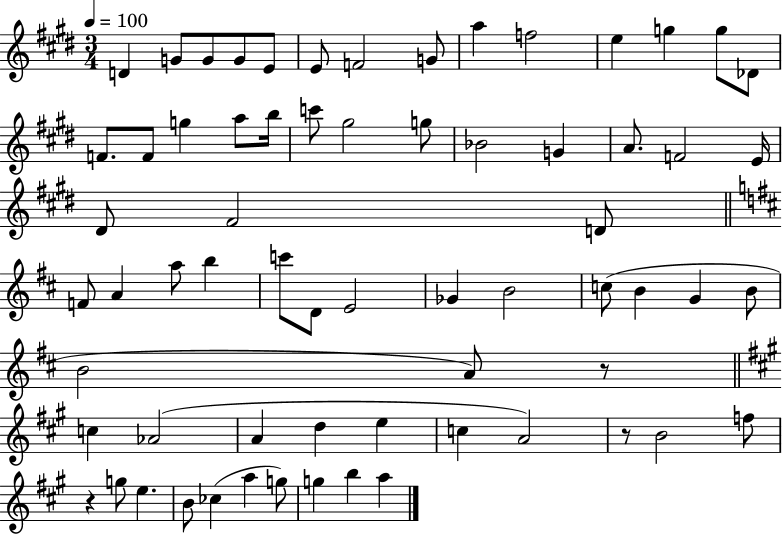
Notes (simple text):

D4/q G4/e G4/e G4/e E4/e E4/e F4/h G4/e A5/q F5/h E5/q G5/q G5/e Db4/e F4/e. F4/e G5/q A5/e B5/s C6/e G#5/h G5/e Bb4/h G4/q A4/e. F4/h E4/s D#4/e F#4/h D4/e F4/e A4/q A5/e B5/q C6/e D4/e E4/h Gb4/q B4/h C5/e B4/q G4/q B4/e B4/h A4/e R/e C5/q Ab4/h A4/q D5/q E5/q C5/q A4/h R/e B4/h F5/e R/q G5/e E5/q. B4/e Cb5/q A5/q G5/e G5/q B5/q A5/q